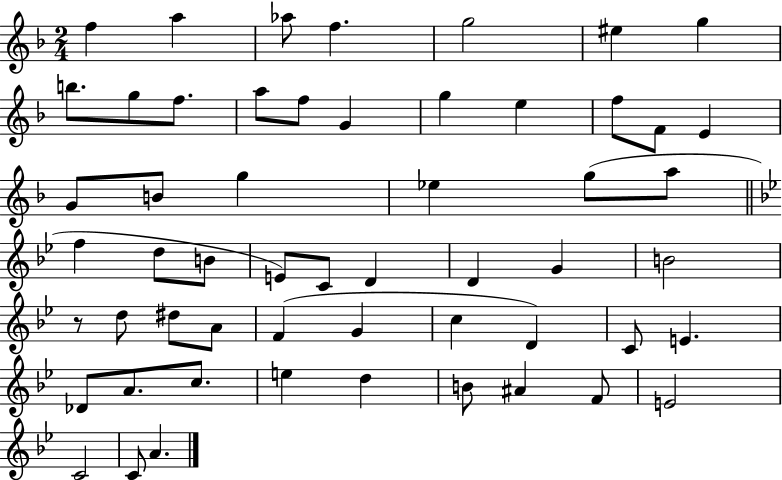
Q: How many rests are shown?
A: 1